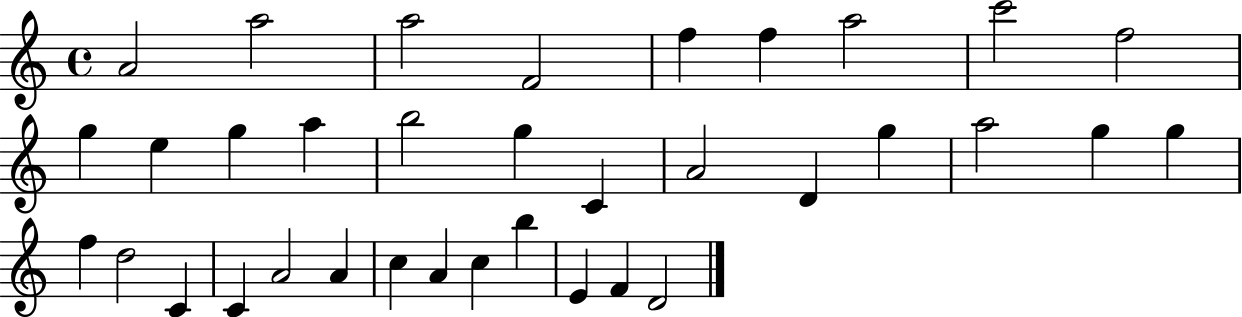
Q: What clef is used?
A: treble